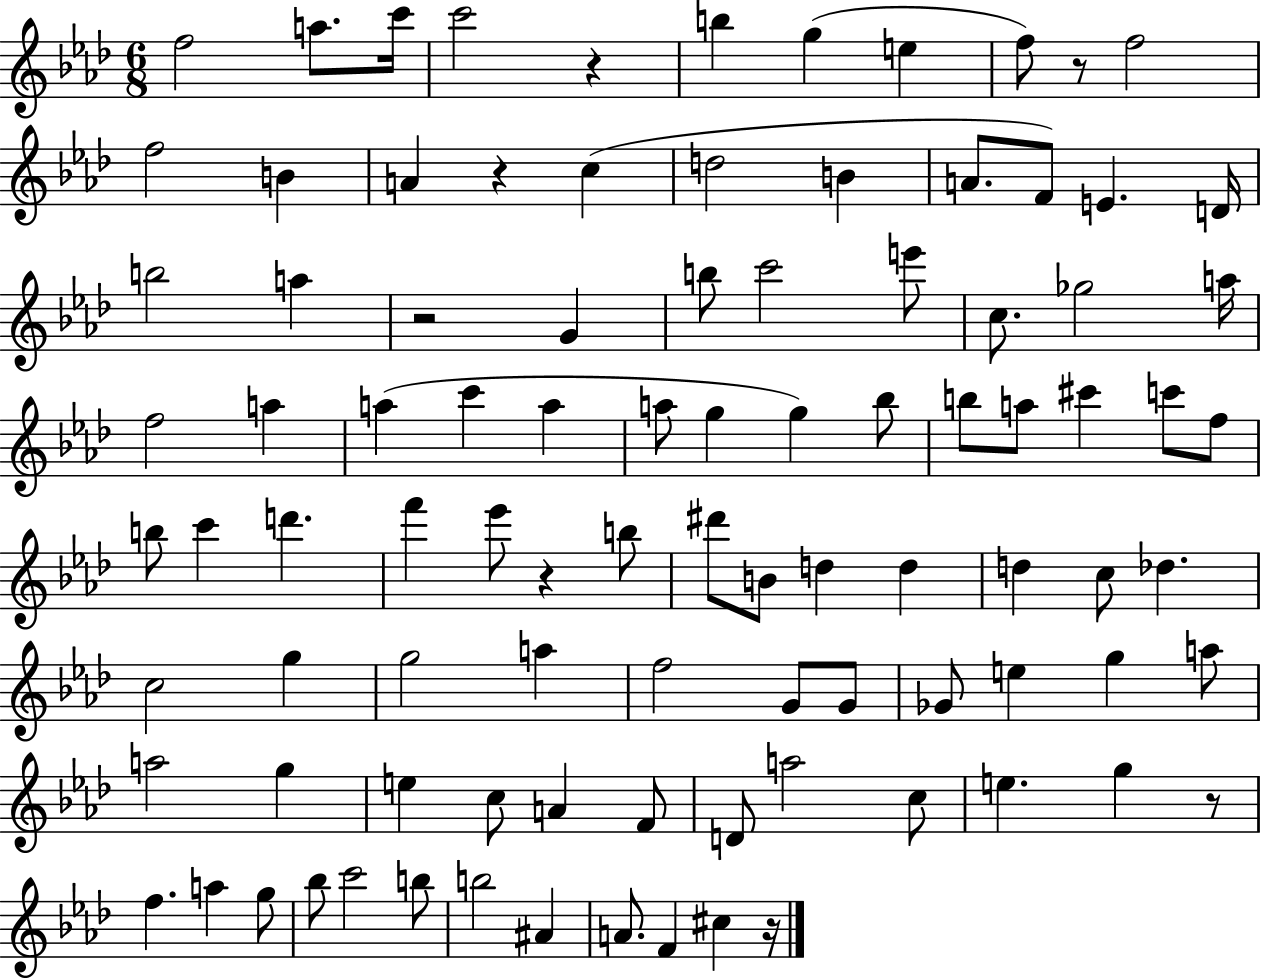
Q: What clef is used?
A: treble